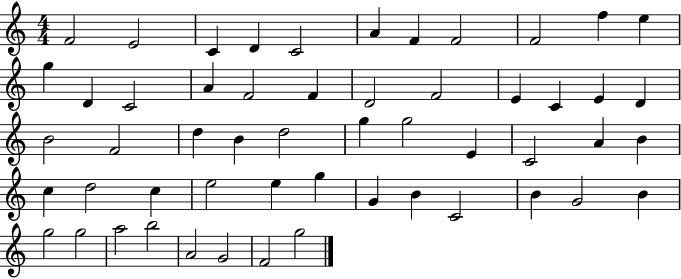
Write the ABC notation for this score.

X:1
T:
M:4/4
L:1/8
K:C
F4 E4 | C2 D2 C4 | A2 F2 F4 | F4 f2 e2 |
g2 D2 C4 | A2 F4 F2 | D4 F4 | E2 C2 E2 D2 |
B4 F4 | d2 B2 d4 | g2 g4 E2 | C4 A2 B2 |
c2 d4 c2 | e4 e2 g2 | G2 B2 C4 | B2 G4 B2 |
g4 g4 | a4 b4 | A4 G4 | F4 g4 |]